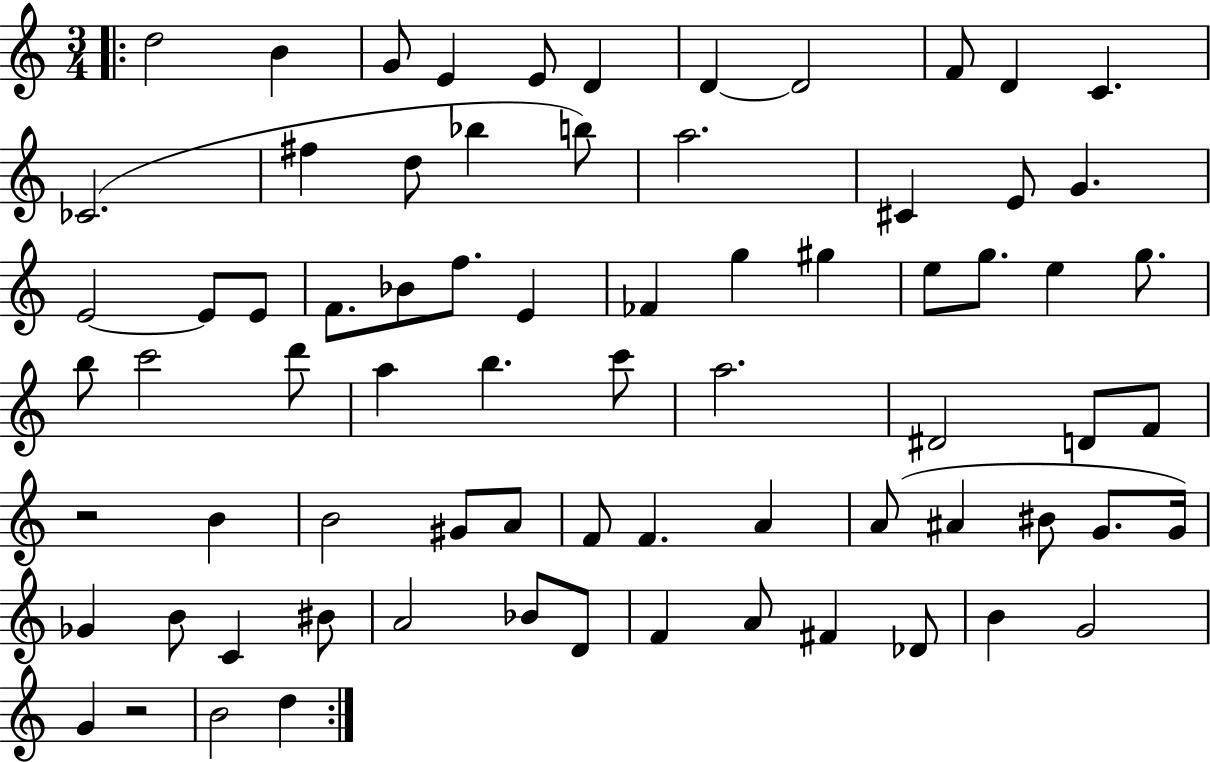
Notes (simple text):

D5/h B4/q G4/e E4/q E4/e D4/q D4/q D4/h F4/e D4/q C4/q. Cb4/h. F#5/q D5/e Bb5/q B5/e A5/h. C#4/q E4/e G4/q. E4/h E4/e E4/e F4/e. Bb4/e F5/e. E4/q Fb4/q G5/q G#5/q E5/e G5/e. E5/q G5/e. B5/e C6/h D6/e A5/q B5/q. C6/e A5/h. D#4/h D4/e F4/e R/h B4/q B4/h G#4/e A4/e F4/e F4/q. A4/q A4/e A#4/q B#4/e G4/e. G4/s Gb4/q B4/e C4/q B#4/e A4/h Bb4/e D4/e F4/q A4/e F#4/q Db4/e B4/q G4/h G4/q R/h B4/h D5/q